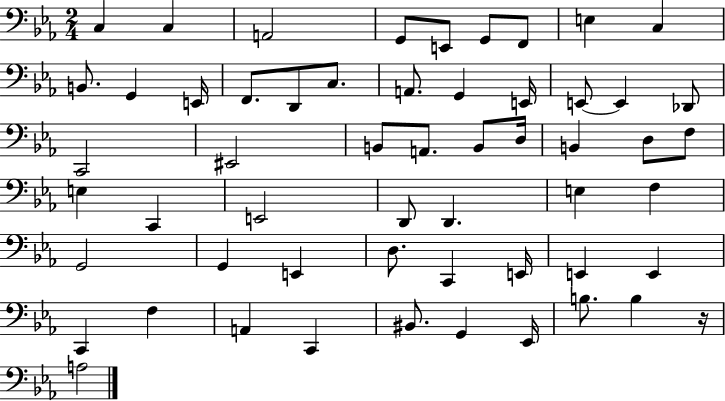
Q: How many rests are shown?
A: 1